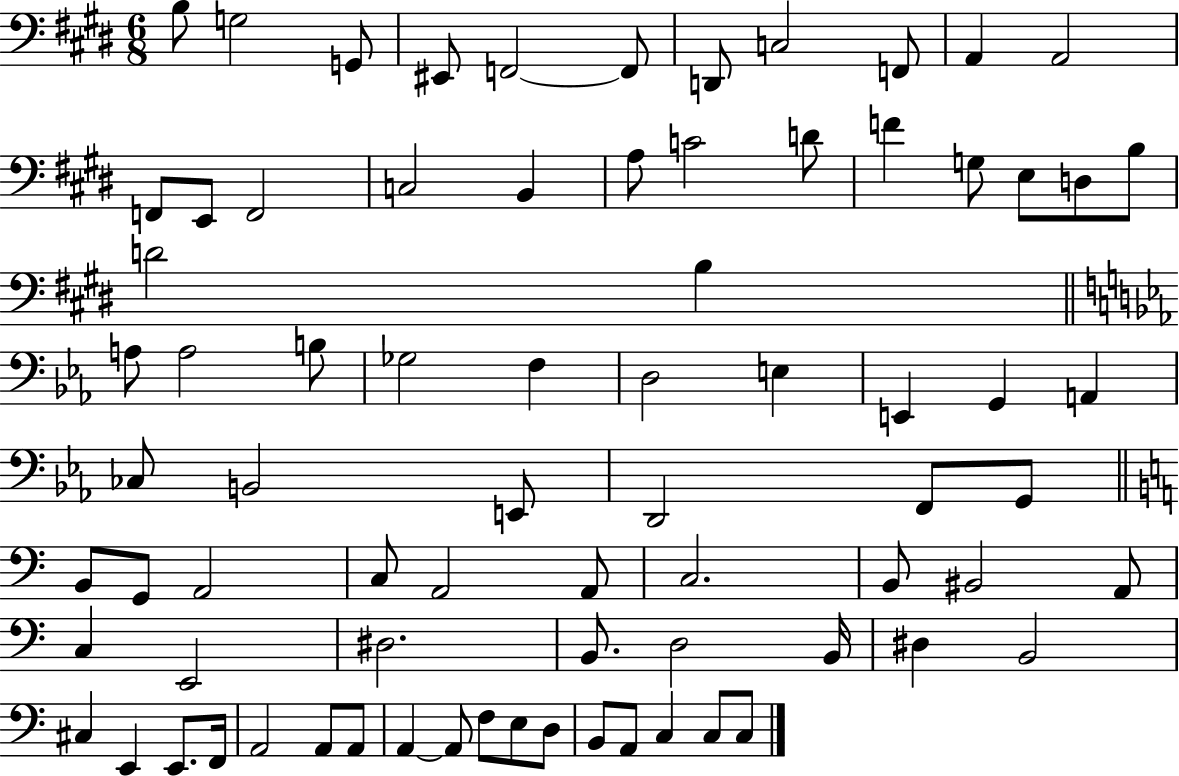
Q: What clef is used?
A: bass